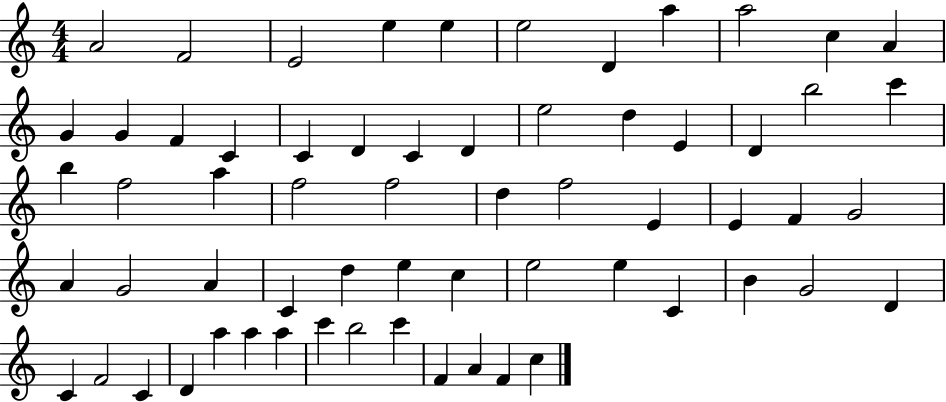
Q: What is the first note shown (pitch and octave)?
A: A4